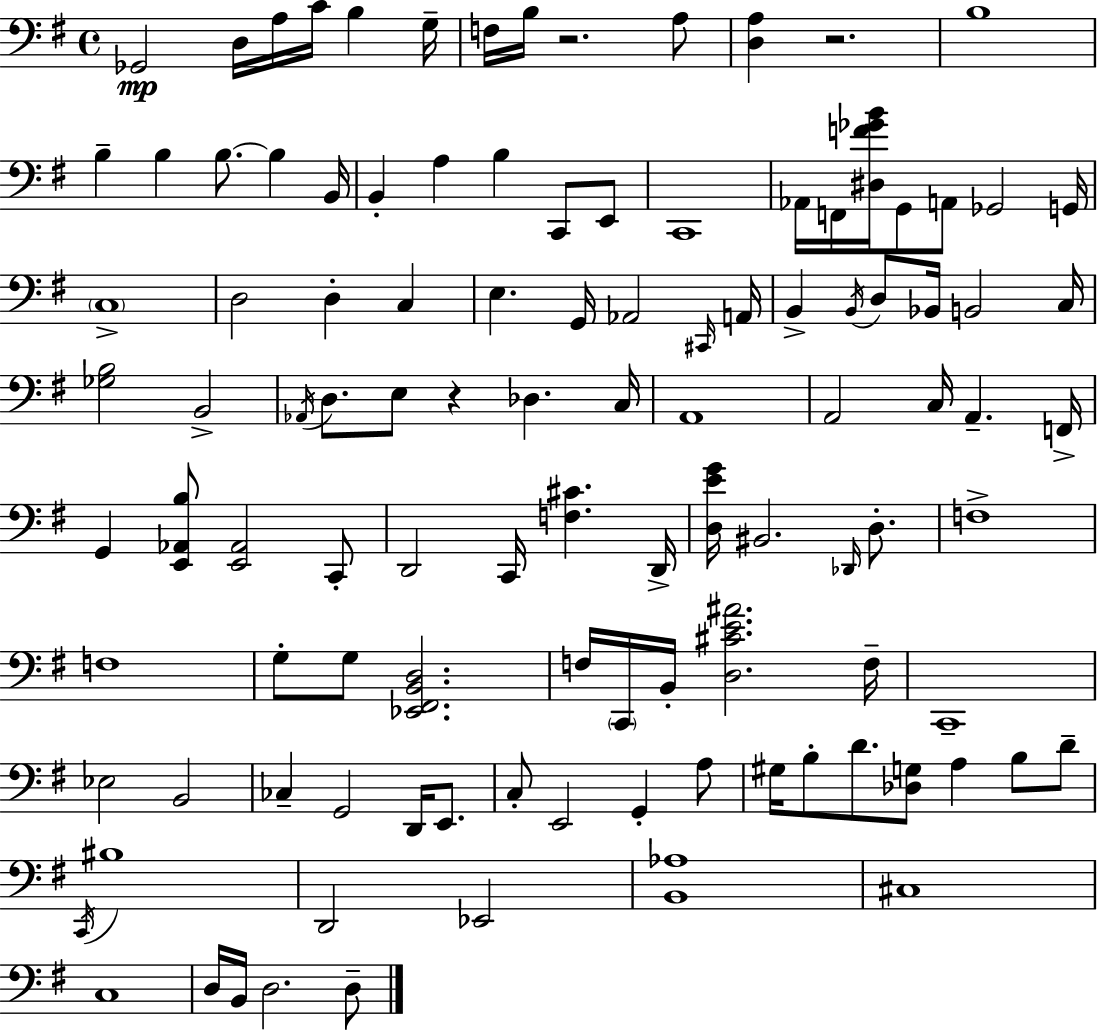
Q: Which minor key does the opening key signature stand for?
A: E minor